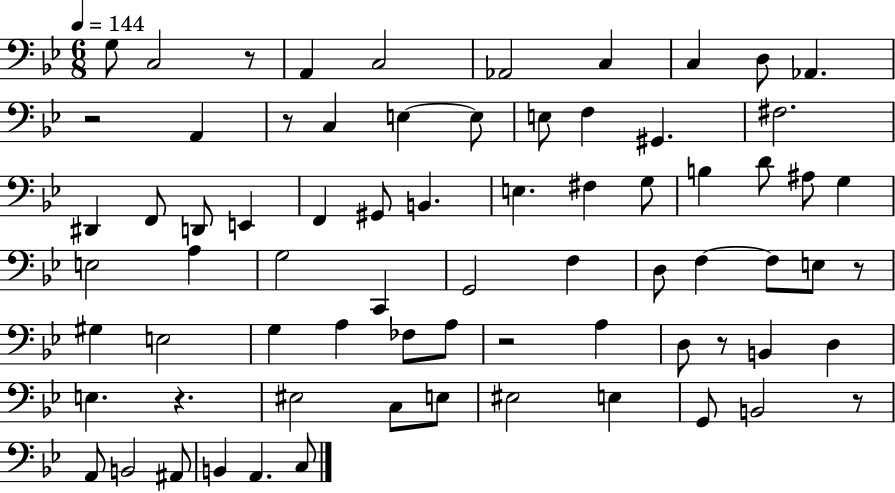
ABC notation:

X:1
T:
M:6/8
L:1/8
Q:1/4=144
K:Bb clef=bass
G, C,4 z | A,,2 C,4 | _A,,4 C,2 | C,2 D, _A,,3 |
z4 A,,2 | z C,2 =E,2- =E, | =E, F,2 ^G,,3 | ^F,6 |
^D,,2 F,, =D,, =E,,2 | F,,2 ^G,, =B,,3 | =E,3 ^F,2 G, | =B,2 D ^A, G,2 |
=E,4 A,2 | G,4 C,,2 | G,,4 F,2 | D, F,2- F, =E, z |
^G,2 =E,4 | G,2 A,2 _F, A, | z4 A,2 | D, z =B,,2 D,2 |
=E,3 z3 | ^E,4 C, =E, | ^E,4 =E,2 | G,, =B,,4 z |
A,, =B,,4 ^A,, | =B,,2 A,,3 C, |]